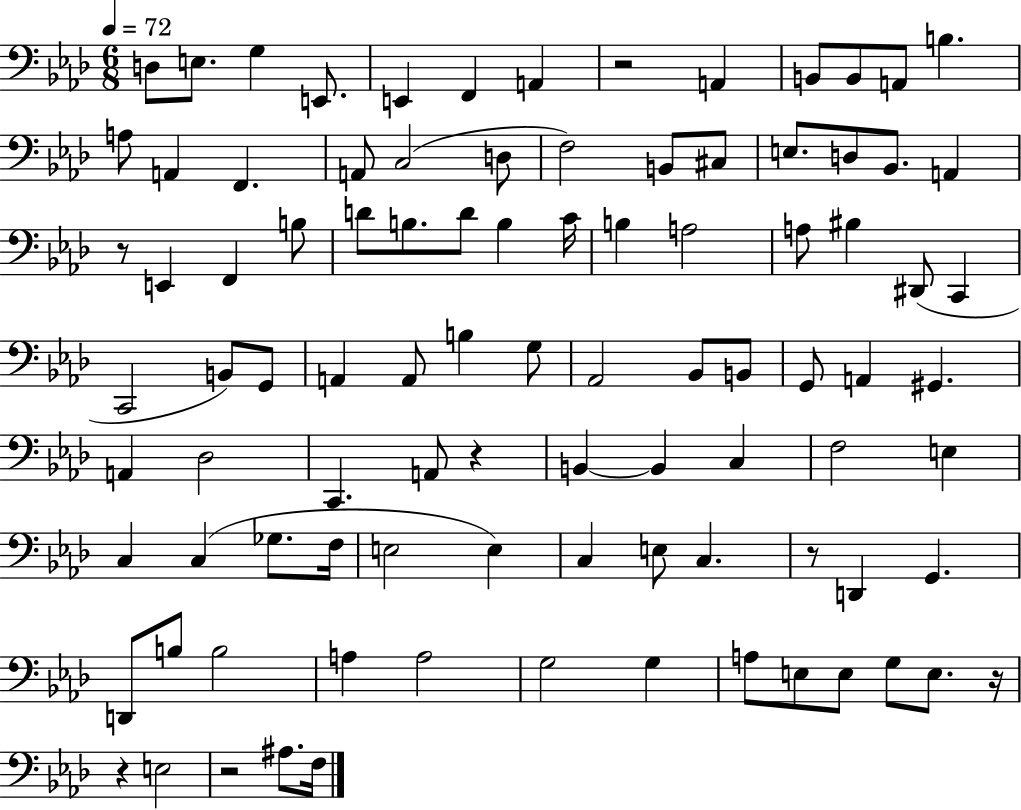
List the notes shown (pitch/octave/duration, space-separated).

D3/e E3/e. G3/q E2/e. E2/q F2/q A2/q R/h A2/q B2/e B2/e A2/e B3/q. A3/e A2/q F2/q. A2/e C3/h D3/e F3/h B2/e C#3/e E3/e. D3/e Bb2/e. A2/q R/e E2/q F2/q B3/e D4/e B3/e. D4/e B3/q C4/s B3/q A3/h A3/e B#3/q D#2/e C2/q C2/h B2/e G2/e A2/q A2/e B3/q G3/e Ab2/h Bb2/e B2/e G2/e A2/q G#2/q. A2/q Db3/h C2/q. A2/e R/q B2/q B2/q C3/q F3/h E3/q C3/q C3/q Gb3/e. F3/s E3/h E3/q C3/q E3/e C3/q. R/e D2/q G2/q. D2/e B3/e B3/h A3/q A3/h G3/h G3/q A3/e E3/e E3/e G3/e E3/e. R/s R/q E3/h R/h A#3/e. F3/s